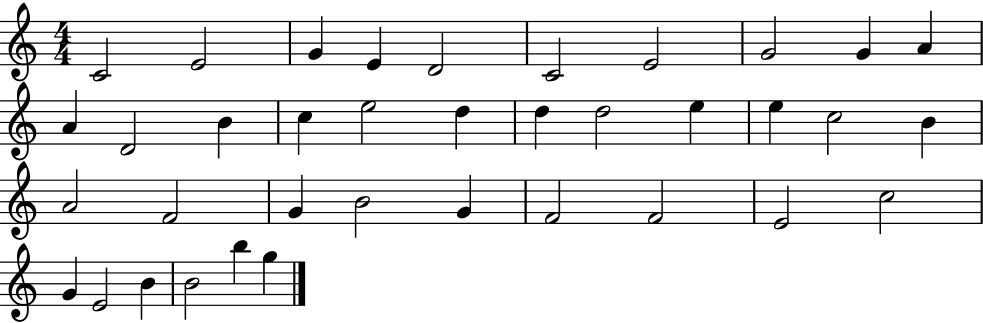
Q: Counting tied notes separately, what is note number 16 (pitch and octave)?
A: D5